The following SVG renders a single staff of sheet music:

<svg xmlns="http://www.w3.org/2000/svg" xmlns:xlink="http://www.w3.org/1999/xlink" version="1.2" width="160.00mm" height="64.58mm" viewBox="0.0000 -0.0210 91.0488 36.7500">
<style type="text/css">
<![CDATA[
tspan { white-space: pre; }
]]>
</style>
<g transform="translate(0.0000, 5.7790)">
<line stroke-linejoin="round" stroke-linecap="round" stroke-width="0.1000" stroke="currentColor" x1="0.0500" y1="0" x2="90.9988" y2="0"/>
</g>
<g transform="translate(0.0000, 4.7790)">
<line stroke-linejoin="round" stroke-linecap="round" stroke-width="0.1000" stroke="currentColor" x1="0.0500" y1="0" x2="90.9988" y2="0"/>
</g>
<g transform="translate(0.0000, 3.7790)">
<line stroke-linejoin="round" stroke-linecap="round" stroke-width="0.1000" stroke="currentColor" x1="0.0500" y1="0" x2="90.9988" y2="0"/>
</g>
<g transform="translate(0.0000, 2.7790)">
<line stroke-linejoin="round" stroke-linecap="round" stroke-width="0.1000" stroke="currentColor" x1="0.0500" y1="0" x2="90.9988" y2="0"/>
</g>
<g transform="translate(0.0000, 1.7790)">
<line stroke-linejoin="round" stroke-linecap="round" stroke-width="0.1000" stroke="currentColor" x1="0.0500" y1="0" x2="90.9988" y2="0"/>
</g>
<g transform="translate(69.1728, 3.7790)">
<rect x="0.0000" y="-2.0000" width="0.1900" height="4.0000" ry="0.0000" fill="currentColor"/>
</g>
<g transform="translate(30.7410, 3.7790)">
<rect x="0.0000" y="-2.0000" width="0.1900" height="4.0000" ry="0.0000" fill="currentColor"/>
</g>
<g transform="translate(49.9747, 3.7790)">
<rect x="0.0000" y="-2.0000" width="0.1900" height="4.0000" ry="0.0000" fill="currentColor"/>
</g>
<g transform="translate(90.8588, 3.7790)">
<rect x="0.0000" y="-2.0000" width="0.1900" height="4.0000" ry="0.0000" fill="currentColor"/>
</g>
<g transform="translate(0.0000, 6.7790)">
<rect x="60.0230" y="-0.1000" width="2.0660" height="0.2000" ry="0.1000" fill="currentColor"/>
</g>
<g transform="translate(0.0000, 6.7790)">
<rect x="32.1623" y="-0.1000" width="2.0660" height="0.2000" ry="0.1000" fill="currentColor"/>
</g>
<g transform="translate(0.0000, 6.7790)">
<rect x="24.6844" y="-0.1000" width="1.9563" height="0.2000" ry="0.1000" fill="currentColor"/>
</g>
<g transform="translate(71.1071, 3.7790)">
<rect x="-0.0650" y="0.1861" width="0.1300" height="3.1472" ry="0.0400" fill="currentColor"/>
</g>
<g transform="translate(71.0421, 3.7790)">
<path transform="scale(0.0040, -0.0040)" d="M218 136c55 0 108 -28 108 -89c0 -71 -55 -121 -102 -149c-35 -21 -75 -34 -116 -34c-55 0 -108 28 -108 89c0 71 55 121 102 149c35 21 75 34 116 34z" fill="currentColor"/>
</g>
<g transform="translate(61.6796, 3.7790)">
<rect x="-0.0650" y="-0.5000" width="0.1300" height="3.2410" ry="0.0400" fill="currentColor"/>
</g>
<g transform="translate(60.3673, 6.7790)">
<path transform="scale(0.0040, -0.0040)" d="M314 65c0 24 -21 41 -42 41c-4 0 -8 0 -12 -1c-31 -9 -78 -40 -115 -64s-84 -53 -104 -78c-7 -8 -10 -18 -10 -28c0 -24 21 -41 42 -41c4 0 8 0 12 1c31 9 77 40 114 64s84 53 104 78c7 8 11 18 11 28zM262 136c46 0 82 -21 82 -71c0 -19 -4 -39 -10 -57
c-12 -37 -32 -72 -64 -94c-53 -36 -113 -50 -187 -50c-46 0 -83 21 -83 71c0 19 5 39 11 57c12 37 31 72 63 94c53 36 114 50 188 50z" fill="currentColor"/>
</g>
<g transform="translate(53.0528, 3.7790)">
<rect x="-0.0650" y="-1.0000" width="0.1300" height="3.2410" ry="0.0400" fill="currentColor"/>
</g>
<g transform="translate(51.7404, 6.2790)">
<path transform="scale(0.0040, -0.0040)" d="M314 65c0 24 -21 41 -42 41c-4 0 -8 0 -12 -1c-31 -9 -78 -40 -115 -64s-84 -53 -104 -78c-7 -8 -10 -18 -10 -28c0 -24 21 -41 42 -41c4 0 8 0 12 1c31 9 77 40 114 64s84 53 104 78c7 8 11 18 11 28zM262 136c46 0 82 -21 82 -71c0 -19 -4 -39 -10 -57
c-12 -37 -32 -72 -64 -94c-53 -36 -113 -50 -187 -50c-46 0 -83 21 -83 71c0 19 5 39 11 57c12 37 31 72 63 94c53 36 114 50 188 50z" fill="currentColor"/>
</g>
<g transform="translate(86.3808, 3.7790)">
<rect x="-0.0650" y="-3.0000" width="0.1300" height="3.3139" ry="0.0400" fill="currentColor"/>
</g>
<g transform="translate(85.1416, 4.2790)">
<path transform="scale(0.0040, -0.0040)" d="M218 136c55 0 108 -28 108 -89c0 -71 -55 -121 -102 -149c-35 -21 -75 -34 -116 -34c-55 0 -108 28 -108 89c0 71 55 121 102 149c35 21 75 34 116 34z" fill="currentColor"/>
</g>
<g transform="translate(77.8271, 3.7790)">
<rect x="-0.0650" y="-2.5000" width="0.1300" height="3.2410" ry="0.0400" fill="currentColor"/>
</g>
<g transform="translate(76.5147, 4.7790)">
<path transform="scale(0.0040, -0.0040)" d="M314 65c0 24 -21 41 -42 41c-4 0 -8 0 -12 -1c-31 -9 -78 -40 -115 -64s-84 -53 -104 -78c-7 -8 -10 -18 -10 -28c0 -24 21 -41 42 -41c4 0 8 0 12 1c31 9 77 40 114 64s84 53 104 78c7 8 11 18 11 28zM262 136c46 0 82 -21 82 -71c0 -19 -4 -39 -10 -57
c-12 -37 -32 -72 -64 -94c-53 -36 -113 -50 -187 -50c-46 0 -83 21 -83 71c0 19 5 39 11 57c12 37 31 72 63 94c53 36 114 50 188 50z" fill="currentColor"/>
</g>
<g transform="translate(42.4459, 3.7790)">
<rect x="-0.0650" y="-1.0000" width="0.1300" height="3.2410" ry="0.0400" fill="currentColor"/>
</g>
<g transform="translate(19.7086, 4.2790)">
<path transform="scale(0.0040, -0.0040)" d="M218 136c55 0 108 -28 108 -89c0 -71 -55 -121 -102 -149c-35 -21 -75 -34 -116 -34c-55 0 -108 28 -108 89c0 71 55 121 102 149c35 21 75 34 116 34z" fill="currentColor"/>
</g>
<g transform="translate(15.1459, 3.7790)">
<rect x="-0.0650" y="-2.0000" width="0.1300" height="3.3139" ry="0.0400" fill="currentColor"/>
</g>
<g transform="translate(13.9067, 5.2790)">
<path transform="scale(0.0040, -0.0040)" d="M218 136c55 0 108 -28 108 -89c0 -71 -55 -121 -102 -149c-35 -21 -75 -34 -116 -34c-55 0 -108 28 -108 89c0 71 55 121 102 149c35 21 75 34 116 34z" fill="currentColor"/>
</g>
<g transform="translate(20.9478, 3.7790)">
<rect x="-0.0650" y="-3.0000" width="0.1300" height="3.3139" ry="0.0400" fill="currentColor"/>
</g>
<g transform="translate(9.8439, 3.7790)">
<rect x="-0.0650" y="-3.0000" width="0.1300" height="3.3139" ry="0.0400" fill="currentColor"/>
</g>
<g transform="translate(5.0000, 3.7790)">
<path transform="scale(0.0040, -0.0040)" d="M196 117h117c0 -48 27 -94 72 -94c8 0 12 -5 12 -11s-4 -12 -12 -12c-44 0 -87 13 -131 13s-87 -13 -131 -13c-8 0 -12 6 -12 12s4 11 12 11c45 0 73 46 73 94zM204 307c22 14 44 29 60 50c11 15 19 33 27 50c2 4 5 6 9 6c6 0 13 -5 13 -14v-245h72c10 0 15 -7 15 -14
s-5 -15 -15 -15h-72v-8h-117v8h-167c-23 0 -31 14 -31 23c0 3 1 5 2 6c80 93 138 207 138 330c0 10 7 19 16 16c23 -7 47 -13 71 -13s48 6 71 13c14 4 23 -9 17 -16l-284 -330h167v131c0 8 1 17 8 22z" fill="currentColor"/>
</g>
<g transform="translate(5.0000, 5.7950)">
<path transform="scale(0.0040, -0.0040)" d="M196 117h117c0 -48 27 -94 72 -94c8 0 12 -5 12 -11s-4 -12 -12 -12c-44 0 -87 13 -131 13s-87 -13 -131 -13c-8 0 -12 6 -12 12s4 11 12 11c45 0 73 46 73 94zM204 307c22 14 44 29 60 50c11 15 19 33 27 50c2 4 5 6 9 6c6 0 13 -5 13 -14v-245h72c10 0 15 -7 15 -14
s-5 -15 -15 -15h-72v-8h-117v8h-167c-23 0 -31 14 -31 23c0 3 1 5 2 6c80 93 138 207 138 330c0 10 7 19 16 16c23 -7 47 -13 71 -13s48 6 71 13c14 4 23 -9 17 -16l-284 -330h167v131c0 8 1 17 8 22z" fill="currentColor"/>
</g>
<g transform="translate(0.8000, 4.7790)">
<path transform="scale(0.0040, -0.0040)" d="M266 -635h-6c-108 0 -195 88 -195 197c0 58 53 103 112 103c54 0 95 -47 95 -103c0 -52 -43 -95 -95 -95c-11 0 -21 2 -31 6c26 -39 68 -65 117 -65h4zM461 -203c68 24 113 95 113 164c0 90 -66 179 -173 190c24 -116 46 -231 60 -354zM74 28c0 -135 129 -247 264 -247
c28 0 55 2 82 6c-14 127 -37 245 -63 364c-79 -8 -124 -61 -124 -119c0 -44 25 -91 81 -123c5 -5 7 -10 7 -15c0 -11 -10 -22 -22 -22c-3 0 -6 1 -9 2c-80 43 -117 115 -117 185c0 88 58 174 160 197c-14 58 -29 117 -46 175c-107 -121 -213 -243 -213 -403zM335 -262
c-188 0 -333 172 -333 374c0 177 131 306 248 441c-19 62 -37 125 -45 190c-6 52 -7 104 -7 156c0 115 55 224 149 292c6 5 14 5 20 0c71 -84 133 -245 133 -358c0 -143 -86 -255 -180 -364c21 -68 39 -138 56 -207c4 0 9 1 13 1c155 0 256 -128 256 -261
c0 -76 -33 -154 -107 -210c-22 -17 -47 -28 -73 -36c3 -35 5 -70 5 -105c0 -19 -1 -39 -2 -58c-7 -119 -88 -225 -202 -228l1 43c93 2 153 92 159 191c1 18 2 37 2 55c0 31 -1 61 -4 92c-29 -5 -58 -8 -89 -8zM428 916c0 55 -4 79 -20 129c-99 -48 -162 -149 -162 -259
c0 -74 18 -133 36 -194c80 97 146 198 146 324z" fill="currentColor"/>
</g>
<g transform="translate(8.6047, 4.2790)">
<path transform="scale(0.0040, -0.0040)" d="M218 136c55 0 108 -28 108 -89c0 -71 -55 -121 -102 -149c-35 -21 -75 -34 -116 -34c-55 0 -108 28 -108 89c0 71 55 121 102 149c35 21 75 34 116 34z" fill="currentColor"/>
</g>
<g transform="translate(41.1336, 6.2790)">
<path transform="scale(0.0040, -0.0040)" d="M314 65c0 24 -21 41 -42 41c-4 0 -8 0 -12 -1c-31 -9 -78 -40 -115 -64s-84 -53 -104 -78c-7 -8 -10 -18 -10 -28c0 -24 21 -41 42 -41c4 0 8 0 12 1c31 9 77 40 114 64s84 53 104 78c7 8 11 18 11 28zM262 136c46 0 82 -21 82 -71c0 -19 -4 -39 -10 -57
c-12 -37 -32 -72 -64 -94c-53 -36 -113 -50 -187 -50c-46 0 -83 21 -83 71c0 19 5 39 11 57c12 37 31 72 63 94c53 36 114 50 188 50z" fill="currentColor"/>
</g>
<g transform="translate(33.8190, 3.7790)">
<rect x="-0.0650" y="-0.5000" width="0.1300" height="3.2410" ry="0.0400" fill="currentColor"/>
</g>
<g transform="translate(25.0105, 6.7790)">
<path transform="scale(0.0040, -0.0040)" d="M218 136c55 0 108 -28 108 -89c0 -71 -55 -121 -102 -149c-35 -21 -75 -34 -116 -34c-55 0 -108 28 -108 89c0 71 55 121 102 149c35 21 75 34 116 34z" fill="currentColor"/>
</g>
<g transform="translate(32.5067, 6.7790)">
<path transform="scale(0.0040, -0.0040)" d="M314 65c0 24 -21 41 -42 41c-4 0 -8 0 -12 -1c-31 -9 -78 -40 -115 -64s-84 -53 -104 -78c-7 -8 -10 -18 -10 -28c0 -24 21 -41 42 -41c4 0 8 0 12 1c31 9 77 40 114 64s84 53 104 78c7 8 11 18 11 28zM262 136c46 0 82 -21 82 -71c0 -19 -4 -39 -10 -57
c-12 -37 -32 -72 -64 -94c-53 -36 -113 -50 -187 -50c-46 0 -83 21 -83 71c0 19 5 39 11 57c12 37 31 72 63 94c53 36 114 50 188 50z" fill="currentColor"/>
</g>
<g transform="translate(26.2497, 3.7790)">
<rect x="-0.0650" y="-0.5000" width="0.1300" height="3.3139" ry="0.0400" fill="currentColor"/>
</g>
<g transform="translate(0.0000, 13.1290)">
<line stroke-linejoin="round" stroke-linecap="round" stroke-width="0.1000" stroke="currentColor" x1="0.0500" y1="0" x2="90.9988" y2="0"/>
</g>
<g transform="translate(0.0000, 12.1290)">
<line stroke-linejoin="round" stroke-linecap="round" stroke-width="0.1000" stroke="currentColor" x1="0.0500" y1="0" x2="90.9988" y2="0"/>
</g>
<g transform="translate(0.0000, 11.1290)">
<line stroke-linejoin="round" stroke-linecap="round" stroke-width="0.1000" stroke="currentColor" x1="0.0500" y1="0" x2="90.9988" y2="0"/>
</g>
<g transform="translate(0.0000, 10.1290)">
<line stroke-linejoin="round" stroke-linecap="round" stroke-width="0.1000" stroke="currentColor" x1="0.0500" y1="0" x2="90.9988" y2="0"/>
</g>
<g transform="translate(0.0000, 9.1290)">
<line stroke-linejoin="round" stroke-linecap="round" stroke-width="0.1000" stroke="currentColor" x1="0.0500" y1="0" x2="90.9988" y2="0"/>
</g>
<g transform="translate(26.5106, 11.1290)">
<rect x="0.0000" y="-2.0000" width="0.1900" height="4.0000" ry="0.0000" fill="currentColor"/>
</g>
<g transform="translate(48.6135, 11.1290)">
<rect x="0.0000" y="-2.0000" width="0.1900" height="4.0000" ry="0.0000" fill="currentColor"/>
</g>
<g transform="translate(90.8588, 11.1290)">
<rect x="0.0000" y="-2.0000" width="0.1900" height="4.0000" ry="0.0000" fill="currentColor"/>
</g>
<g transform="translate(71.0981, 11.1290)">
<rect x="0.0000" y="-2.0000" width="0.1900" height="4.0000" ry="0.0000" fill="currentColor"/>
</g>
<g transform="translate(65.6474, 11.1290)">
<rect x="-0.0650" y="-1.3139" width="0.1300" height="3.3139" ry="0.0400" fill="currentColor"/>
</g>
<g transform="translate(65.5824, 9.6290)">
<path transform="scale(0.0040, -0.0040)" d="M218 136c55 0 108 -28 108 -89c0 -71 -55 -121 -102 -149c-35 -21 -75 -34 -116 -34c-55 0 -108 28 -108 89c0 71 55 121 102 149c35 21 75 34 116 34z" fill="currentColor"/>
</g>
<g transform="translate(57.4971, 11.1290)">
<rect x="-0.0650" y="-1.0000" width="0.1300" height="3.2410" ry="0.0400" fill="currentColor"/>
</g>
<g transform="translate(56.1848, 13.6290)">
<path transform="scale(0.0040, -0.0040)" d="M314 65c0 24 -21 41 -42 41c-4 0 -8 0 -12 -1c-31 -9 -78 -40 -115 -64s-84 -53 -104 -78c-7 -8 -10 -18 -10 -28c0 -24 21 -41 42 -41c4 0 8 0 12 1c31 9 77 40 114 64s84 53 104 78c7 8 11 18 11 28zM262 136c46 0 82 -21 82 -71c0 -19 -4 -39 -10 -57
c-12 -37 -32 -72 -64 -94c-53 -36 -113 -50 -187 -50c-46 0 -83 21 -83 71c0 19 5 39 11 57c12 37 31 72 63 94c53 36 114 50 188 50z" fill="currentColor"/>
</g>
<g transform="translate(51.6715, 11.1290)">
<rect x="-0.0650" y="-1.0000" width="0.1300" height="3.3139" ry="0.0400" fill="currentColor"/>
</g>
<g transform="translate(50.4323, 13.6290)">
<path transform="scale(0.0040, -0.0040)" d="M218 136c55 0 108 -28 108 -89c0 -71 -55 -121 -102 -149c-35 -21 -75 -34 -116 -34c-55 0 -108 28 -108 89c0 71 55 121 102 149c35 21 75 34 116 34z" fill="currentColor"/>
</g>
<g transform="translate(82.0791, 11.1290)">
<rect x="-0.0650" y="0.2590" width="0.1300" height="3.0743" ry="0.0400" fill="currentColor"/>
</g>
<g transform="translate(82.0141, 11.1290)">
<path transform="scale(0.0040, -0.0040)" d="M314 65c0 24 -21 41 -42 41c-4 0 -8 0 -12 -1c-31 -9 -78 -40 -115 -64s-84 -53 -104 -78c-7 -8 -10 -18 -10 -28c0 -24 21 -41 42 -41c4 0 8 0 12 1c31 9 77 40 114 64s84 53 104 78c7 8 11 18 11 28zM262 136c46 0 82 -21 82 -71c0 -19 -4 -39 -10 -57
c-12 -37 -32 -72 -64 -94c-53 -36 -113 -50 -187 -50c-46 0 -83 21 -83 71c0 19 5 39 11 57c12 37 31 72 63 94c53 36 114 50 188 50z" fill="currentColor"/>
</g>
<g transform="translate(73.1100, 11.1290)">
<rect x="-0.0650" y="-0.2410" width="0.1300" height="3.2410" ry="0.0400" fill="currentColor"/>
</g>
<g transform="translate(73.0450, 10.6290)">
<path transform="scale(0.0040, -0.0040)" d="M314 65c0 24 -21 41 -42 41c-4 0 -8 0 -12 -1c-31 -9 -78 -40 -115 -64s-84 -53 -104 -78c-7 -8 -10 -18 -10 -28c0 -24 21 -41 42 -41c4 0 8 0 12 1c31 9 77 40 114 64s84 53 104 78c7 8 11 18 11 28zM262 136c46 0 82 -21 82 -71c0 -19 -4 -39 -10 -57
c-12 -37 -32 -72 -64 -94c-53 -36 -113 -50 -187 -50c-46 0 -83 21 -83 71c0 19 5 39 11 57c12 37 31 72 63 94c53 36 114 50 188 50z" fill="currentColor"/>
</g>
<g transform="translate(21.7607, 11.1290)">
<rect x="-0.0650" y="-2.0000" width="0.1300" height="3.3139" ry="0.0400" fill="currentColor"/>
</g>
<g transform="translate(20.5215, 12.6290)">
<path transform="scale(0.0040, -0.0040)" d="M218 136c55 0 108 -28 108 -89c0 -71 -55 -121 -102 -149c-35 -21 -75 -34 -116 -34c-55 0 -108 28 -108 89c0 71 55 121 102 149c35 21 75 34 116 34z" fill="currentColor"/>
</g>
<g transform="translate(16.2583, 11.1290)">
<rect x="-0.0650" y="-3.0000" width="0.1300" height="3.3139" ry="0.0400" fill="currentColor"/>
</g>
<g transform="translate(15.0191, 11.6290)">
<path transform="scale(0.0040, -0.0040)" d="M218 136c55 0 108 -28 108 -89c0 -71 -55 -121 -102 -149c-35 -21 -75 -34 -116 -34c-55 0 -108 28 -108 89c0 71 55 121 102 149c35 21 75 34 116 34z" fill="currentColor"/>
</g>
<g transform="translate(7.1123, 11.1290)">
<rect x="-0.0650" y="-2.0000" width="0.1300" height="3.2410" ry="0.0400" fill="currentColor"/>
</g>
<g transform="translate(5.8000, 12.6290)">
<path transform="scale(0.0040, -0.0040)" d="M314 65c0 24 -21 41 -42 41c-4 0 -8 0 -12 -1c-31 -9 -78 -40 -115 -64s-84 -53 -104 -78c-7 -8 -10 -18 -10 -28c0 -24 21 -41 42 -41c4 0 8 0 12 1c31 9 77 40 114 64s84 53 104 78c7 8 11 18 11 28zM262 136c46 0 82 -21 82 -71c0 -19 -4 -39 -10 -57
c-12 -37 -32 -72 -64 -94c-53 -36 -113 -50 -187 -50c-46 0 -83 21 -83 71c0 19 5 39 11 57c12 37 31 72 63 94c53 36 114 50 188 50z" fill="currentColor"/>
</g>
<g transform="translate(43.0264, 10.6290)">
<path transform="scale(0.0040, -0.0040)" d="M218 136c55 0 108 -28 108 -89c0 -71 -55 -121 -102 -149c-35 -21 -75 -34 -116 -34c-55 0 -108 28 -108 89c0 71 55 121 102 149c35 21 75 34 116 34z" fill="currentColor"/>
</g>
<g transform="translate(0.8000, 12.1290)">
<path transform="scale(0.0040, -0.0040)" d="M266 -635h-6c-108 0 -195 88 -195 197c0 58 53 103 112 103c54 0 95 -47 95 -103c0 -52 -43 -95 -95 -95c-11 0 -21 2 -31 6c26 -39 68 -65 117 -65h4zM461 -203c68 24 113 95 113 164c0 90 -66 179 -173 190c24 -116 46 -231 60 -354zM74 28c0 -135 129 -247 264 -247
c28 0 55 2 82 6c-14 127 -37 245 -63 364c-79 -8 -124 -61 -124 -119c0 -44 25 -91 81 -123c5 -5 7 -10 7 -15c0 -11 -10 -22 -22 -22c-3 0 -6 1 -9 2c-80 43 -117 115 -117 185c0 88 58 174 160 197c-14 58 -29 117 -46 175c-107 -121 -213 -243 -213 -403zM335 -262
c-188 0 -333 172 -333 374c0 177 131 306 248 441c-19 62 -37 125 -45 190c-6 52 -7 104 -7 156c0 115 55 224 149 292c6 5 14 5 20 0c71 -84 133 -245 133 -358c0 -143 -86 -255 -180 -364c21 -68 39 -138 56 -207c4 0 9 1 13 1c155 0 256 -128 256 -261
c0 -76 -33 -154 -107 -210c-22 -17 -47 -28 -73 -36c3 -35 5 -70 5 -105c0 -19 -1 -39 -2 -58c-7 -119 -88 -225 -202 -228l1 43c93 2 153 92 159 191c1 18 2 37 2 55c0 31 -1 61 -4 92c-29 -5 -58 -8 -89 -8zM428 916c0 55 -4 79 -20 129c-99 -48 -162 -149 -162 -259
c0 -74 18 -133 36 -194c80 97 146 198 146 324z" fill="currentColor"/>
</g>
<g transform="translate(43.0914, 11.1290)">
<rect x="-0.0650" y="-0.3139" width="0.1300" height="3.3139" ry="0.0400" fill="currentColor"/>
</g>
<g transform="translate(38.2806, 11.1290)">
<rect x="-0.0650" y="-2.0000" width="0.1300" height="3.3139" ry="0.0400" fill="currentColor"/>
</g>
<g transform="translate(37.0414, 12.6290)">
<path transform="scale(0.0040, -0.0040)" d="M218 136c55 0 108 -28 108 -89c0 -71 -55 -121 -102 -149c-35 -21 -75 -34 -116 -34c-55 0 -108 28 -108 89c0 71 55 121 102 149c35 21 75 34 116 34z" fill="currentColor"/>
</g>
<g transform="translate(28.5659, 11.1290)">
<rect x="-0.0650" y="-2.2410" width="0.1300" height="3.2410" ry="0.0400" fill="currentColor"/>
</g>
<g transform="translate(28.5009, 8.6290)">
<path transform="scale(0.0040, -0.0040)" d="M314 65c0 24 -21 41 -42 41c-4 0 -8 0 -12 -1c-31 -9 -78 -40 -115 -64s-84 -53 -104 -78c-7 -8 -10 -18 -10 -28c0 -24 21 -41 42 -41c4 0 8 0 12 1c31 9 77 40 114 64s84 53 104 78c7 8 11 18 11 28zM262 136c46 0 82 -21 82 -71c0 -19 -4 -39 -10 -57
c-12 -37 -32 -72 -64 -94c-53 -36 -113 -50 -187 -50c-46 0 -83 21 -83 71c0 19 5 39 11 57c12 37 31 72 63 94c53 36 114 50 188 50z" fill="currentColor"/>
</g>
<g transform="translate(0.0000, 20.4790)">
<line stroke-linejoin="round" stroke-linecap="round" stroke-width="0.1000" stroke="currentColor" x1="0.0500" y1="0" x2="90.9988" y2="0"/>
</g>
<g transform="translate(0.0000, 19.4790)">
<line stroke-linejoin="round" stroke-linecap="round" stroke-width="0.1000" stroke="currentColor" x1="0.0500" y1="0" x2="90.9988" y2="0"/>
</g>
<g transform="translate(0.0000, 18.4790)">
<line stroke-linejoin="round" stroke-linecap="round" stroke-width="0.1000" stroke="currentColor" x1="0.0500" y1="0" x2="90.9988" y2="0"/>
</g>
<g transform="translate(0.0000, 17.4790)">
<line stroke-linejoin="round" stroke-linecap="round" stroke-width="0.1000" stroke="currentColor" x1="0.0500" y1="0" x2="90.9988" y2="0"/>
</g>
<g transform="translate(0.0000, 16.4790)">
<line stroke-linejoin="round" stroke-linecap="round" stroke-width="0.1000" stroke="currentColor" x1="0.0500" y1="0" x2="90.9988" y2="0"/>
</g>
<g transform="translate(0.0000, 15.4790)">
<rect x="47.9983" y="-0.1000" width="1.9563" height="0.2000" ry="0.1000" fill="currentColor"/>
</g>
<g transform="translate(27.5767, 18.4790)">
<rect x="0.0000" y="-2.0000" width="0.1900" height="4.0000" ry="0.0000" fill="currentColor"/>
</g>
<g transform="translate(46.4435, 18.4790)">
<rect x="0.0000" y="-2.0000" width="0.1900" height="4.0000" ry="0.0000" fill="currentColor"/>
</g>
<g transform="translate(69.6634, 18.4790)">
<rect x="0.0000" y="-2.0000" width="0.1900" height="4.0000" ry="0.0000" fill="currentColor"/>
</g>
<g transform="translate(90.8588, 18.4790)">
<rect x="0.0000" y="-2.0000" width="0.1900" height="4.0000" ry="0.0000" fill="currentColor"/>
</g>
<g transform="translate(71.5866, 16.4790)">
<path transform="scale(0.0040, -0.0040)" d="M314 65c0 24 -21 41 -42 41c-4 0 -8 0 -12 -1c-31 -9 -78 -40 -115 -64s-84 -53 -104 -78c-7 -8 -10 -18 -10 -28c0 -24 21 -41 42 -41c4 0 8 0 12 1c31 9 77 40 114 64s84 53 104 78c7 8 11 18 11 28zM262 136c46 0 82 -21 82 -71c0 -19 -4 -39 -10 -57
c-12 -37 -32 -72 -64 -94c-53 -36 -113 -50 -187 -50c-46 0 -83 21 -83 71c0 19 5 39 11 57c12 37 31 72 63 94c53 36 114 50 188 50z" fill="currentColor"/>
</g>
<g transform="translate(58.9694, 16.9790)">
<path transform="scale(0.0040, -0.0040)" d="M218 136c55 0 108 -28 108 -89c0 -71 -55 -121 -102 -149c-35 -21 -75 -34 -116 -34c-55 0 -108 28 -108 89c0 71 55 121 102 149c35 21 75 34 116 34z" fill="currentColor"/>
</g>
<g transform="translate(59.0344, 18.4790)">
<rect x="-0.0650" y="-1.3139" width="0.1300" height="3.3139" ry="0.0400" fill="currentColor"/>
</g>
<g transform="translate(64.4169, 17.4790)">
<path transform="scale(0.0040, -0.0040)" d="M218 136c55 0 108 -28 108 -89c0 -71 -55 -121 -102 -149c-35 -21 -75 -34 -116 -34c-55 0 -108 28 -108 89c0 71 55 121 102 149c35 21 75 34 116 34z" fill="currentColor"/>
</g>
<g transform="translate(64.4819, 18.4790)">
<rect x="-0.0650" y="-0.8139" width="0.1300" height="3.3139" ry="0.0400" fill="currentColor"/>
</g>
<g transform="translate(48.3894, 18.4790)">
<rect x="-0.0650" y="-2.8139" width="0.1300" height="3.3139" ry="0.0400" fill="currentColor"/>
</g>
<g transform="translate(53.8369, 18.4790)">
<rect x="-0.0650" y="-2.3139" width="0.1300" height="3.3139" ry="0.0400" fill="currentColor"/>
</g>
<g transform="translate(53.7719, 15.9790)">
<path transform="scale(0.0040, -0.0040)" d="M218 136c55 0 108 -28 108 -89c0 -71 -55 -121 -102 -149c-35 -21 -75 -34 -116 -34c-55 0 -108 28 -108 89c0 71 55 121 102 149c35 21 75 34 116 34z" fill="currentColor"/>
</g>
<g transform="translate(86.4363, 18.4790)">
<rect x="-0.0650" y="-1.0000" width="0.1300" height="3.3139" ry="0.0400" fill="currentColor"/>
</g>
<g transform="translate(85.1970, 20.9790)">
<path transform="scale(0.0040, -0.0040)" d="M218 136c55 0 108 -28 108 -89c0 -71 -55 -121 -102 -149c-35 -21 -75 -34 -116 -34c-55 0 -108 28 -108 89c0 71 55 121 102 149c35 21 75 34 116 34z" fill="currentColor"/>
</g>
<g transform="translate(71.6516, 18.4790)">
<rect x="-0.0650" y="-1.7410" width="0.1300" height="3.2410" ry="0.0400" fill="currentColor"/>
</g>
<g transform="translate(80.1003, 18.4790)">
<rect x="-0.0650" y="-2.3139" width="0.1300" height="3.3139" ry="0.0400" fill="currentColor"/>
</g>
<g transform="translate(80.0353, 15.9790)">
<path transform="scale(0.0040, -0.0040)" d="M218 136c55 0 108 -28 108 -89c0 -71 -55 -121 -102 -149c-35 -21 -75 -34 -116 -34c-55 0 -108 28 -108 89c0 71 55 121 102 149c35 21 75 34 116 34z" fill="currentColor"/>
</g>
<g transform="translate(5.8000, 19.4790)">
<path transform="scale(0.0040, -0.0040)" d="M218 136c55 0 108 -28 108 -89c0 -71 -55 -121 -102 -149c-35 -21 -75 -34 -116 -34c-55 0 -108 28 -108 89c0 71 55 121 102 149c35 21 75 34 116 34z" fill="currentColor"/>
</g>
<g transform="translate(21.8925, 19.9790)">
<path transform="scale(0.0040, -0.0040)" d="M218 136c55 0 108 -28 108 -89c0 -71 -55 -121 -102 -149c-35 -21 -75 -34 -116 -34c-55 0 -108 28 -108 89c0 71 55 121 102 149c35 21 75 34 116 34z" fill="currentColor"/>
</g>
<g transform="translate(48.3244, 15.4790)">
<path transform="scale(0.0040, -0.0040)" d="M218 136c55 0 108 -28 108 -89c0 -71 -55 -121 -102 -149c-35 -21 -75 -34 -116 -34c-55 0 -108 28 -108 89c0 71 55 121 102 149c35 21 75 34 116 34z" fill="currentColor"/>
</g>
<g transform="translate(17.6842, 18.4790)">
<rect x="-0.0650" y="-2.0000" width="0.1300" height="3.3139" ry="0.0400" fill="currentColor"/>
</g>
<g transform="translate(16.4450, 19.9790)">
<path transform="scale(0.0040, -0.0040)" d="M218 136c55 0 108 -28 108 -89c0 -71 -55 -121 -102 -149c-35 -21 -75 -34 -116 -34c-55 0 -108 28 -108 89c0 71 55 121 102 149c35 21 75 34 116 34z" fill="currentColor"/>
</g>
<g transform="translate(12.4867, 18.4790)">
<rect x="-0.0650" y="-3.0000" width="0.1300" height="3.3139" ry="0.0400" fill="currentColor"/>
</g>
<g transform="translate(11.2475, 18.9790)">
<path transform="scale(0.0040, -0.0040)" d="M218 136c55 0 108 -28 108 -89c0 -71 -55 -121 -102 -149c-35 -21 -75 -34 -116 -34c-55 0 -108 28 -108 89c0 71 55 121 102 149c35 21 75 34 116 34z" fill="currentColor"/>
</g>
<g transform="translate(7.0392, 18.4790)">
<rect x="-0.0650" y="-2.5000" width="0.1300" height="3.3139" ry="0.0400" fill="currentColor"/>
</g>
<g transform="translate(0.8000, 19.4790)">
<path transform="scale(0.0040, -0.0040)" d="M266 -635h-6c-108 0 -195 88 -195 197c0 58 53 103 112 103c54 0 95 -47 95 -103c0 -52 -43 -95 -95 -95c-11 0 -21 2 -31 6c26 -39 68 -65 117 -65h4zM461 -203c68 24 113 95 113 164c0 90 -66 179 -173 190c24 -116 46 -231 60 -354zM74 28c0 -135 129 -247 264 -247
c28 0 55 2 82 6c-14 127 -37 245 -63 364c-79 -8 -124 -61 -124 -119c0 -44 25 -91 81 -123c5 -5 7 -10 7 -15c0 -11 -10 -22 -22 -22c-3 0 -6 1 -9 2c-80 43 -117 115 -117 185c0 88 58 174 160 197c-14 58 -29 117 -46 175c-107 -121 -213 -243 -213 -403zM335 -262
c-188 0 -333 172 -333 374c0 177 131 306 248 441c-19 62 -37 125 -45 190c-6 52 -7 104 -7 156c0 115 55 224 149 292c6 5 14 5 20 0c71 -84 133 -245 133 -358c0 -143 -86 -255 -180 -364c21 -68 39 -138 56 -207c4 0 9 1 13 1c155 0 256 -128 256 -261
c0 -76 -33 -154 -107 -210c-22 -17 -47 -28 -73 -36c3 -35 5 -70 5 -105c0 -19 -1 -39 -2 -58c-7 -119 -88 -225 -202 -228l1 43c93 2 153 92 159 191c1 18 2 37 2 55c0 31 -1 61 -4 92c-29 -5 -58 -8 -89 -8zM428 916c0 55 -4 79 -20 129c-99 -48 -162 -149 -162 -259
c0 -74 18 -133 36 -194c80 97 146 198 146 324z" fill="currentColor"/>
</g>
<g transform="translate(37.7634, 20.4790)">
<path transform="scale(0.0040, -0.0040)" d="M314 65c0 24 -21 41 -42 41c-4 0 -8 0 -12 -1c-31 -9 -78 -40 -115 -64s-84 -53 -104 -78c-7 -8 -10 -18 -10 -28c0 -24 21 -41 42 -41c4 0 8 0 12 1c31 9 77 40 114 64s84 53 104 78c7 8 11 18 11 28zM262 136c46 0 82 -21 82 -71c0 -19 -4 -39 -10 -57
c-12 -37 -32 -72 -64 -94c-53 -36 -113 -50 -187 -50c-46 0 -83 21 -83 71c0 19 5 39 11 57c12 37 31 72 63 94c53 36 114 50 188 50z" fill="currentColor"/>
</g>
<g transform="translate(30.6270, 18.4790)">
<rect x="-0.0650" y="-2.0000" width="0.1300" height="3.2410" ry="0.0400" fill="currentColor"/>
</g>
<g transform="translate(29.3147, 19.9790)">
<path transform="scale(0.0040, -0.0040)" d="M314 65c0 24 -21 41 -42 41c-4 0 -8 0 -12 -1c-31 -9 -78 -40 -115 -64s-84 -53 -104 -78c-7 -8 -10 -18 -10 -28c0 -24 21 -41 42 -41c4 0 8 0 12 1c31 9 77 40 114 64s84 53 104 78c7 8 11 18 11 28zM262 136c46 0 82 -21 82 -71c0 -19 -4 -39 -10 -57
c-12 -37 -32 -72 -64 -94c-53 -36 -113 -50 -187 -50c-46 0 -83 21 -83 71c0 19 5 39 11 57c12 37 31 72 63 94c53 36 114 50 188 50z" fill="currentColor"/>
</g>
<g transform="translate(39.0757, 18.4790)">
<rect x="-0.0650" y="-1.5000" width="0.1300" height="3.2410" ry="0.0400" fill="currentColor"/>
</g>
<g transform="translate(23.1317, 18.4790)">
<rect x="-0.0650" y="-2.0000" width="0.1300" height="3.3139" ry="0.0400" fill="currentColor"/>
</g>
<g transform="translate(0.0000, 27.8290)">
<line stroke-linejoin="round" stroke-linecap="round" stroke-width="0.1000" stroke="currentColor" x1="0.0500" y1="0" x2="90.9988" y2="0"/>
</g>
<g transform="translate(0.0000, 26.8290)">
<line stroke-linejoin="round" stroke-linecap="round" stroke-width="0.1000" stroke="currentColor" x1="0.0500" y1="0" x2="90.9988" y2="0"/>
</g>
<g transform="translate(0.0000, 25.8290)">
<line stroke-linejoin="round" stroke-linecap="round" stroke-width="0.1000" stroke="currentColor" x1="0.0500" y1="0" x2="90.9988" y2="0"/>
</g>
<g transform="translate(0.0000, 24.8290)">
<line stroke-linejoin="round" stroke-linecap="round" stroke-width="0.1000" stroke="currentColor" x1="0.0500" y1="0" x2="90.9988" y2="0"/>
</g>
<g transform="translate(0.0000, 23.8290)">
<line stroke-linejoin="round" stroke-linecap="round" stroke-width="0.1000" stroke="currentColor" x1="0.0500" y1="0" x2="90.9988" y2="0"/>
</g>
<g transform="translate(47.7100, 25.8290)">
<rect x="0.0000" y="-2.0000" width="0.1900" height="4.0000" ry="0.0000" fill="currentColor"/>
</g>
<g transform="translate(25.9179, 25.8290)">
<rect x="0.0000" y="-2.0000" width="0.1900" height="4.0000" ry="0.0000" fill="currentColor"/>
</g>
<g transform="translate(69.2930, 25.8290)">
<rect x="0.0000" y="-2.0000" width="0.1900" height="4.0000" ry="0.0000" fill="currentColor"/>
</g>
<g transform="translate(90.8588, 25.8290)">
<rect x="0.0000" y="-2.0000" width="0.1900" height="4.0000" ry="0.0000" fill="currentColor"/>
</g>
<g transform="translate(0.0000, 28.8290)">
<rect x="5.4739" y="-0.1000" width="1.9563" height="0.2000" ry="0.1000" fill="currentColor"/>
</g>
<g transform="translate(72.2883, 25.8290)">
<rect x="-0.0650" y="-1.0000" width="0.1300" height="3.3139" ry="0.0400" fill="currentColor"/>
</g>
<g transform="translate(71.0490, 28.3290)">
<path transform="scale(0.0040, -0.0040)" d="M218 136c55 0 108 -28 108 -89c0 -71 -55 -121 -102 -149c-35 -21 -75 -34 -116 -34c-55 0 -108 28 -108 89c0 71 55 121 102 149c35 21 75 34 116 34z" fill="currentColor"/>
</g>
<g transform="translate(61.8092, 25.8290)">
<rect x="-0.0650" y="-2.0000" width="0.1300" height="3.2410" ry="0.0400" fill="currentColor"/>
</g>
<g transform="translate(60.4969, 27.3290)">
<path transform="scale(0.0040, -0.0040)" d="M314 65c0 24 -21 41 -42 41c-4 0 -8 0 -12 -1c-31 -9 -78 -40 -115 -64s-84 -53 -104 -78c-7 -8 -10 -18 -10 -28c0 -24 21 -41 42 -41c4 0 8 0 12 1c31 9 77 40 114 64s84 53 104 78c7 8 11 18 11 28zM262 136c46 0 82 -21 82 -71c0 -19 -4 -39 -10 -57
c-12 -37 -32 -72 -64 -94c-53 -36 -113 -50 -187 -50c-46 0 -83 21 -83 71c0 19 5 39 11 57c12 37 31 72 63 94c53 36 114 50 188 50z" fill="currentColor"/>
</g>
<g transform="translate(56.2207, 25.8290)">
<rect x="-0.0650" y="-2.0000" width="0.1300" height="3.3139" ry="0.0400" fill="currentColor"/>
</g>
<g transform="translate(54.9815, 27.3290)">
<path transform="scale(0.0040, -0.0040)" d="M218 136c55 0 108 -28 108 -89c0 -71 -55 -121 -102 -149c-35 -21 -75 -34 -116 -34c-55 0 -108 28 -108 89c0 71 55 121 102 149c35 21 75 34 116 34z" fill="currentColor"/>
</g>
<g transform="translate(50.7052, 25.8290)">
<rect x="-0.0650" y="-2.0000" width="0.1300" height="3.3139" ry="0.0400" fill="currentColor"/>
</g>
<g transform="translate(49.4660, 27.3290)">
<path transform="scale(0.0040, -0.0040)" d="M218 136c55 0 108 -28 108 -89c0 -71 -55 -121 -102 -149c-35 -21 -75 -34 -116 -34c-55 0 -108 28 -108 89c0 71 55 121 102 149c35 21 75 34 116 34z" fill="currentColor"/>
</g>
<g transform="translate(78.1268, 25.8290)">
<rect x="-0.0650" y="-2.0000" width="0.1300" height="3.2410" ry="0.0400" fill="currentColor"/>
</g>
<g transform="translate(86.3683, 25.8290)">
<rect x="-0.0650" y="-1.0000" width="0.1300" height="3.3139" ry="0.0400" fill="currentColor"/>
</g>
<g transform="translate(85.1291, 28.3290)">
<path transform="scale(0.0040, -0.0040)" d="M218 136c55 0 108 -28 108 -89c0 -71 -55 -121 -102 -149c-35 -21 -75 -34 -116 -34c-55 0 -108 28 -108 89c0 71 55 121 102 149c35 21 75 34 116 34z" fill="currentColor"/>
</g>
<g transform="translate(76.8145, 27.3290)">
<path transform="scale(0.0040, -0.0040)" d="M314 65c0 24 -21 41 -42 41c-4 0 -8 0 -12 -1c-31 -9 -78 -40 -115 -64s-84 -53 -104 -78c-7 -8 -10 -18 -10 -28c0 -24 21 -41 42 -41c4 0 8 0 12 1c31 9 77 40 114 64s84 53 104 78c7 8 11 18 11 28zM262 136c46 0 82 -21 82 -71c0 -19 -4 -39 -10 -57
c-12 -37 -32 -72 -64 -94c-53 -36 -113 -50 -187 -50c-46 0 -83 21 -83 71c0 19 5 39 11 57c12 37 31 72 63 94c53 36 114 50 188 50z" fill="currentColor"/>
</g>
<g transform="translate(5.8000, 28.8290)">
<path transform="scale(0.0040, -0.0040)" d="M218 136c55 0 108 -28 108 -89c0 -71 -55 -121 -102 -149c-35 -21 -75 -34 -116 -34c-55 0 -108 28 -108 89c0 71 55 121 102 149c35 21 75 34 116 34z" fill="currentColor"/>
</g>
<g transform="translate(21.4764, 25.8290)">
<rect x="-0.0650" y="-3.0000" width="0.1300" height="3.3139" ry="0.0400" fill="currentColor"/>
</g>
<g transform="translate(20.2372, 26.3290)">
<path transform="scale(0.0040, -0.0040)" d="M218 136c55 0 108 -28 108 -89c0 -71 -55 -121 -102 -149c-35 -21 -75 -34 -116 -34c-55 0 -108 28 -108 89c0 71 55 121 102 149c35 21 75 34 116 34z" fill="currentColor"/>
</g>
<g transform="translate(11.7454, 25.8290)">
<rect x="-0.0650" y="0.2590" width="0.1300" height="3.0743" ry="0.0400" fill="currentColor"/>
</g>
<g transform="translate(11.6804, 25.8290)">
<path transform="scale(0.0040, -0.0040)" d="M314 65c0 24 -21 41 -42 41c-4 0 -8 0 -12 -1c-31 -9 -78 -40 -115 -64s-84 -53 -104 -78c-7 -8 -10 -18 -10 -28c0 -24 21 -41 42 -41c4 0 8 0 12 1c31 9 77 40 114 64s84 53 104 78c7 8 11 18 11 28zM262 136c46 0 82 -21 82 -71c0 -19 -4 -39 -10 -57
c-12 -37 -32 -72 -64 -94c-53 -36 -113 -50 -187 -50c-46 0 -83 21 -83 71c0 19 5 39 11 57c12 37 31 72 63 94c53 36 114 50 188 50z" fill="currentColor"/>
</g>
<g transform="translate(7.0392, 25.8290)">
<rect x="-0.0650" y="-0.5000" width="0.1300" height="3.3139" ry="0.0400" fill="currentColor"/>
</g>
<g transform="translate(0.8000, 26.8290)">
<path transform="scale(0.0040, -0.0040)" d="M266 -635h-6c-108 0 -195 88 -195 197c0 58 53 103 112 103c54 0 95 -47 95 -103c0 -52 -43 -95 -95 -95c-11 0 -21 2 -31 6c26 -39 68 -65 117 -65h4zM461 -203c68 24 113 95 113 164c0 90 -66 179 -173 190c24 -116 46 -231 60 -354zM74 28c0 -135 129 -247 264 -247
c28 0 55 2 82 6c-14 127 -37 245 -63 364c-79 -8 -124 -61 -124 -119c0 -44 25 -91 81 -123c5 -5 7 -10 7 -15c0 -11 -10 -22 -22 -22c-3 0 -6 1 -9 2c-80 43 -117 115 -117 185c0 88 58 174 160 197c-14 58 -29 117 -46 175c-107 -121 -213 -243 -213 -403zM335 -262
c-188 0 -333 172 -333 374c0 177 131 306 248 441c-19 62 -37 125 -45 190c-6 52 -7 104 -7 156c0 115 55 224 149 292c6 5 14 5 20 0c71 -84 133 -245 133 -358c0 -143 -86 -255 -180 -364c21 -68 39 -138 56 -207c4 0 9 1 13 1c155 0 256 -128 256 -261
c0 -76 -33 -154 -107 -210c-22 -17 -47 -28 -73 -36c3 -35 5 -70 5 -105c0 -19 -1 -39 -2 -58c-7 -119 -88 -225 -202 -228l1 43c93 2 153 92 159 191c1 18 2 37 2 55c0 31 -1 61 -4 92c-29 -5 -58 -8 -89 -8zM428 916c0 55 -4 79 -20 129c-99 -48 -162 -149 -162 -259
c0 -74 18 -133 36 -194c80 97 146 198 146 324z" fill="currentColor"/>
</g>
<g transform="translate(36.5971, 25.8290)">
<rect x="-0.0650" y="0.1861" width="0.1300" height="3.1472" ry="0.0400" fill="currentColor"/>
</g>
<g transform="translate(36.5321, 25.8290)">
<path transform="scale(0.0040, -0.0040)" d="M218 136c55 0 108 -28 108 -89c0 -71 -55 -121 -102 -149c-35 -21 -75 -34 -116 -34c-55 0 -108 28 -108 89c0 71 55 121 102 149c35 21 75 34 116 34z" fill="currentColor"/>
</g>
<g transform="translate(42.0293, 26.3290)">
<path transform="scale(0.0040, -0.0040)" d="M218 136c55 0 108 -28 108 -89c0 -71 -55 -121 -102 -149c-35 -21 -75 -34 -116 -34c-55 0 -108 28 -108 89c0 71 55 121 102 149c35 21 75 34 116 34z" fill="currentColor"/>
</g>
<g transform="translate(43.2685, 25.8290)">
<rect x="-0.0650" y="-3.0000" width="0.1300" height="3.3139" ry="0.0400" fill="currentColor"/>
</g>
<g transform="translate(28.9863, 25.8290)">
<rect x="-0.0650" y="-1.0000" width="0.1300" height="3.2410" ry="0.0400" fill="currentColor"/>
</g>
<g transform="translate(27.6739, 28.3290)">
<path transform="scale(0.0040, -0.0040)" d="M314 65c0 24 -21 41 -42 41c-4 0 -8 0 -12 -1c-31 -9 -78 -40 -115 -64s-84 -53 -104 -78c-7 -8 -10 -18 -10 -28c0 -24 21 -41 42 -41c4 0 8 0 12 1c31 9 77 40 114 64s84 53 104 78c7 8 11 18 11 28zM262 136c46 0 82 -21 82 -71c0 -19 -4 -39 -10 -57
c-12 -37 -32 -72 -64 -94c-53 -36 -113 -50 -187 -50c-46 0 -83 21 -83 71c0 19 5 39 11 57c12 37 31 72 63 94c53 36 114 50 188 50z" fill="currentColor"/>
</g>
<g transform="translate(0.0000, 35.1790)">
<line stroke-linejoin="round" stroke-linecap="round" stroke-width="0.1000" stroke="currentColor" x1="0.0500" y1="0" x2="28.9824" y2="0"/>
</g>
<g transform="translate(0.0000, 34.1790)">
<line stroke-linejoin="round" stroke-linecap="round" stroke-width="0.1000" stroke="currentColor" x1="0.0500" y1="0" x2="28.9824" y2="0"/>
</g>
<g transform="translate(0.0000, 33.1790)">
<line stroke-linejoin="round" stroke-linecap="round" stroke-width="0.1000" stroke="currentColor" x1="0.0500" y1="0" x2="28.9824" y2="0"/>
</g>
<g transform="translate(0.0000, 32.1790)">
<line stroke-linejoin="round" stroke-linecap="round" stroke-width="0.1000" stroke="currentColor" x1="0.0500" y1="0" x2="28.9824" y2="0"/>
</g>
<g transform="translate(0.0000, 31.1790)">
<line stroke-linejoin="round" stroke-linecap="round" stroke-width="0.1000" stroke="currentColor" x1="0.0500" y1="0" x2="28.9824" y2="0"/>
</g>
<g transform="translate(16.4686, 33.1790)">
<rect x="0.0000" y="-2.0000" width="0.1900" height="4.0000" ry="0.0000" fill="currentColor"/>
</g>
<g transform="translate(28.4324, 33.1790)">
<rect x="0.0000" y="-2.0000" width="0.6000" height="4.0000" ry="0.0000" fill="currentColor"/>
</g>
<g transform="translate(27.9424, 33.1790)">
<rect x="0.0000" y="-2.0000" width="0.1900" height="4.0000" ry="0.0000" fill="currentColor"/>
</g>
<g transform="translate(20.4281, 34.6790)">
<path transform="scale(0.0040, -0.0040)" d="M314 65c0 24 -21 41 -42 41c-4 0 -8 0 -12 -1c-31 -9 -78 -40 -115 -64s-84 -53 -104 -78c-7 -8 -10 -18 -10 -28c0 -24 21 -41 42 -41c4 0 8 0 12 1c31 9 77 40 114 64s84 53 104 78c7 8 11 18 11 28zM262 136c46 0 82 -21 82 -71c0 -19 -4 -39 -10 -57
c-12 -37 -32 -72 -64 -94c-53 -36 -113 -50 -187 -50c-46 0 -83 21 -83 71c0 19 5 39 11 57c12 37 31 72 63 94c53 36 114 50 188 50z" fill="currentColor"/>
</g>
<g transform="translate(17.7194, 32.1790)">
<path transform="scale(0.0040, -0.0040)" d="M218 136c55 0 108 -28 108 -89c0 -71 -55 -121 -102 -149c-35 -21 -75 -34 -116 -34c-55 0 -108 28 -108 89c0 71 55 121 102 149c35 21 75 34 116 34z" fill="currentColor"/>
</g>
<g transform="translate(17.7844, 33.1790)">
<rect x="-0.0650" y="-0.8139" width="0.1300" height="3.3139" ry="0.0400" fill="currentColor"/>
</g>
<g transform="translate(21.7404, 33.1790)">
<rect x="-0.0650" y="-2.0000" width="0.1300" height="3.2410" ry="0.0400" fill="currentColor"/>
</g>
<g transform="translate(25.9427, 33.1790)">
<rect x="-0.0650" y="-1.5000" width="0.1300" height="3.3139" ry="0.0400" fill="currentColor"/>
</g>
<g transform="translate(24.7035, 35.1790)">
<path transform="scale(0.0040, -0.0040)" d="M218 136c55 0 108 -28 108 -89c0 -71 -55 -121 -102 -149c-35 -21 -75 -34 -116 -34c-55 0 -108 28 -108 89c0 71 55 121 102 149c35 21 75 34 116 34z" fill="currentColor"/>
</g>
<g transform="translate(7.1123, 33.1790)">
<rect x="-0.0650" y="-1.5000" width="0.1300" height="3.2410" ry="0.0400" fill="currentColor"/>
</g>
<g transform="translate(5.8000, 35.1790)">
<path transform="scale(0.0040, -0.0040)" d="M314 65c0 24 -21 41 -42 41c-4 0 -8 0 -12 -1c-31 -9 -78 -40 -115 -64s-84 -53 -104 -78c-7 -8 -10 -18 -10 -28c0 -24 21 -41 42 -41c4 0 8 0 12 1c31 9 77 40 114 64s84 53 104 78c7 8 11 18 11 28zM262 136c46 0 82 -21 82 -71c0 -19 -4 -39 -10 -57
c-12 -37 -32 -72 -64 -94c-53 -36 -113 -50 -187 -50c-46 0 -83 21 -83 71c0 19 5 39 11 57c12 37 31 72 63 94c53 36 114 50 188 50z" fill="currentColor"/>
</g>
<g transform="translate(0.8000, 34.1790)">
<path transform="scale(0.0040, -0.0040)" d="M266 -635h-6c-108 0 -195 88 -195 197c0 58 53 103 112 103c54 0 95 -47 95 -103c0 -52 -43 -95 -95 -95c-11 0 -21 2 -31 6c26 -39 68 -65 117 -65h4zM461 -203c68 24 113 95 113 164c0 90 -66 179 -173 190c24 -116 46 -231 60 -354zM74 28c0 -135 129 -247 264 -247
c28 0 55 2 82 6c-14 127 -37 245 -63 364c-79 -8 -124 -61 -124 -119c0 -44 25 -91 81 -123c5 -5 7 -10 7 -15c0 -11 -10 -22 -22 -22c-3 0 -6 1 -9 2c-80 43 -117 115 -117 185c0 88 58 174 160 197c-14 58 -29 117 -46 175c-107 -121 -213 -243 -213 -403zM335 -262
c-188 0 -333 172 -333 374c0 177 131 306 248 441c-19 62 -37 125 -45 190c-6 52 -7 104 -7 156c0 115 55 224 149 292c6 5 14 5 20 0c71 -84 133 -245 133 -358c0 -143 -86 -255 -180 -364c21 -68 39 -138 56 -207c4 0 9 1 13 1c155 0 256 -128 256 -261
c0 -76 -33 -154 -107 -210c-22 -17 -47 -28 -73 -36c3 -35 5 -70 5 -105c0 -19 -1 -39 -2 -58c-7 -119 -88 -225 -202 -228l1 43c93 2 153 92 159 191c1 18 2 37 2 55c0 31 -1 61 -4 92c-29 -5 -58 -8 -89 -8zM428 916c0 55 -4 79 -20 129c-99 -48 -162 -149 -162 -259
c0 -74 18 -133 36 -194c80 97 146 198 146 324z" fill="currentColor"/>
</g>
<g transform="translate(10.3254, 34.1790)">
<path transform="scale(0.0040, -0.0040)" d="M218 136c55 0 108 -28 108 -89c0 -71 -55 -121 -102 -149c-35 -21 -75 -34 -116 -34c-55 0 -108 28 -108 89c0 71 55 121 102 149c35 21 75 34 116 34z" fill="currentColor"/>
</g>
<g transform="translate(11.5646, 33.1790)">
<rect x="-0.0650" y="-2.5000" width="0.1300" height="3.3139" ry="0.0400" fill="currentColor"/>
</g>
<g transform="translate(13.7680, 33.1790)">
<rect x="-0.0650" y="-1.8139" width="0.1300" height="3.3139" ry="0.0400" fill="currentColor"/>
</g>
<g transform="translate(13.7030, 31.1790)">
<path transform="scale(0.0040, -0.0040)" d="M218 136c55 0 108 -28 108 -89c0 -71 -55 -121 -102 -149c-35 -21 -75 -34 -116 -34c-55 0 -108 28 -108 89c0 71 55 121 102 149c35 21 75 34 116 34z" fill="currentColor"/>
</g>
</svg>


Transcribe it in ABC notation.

X:1
T:
M:4/4
L:1/8
K:C
A2 F2 A2 C2 | C4 D4 | D4 C4 | B2 G4 A2 |
F4 A2 F2 | g4 F2 c2 | D2 D4 e2 | c4 B4 |
G2 A2 F2 F2 | F4 E4 | a2 g2 e2 d2 | f4 g2 D2 |
C2 B4 A2 | D4 B2 A2 | F2 F2 F4 | D2 F4 D2 |
E4 G2 f2 | d2 F4 E2 |]